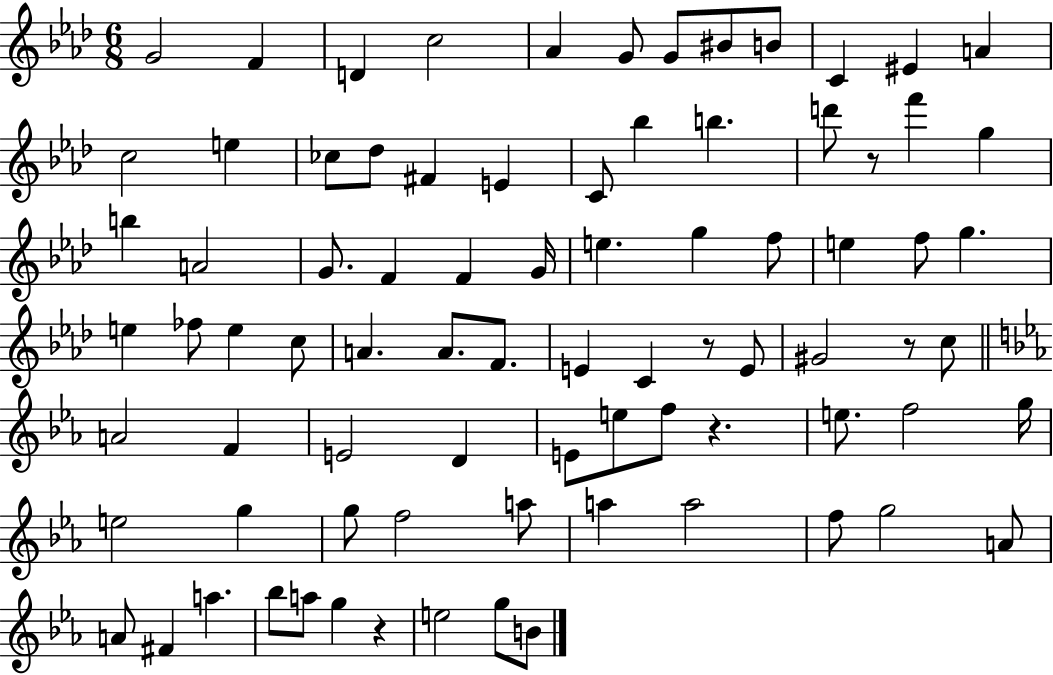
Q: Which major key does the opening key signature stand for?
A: Ab major